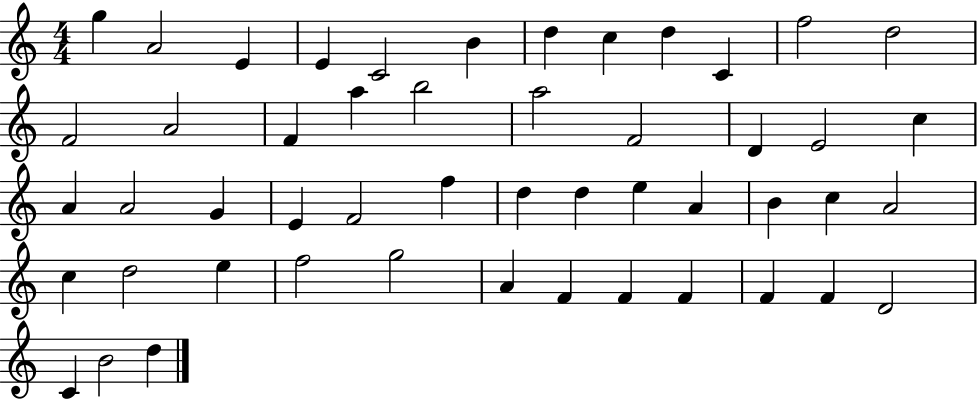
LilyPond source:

{
  \clef treble
  \numericTimeSignature
  \time 4/4
  \key c \major
  g''4 a'2 e'4 | e'4 c'2 b'4 | d''4 c''4 d''4 c'4 | f''2 d''2 | \break f'2 a'2 | f'4 a''4 b''2 | a''2 f'2 | d'4 e'2 c''4 | \break a'4 a'2 g'4 | e'4 f'2 f''4 | d''4 d''4 e''4 a'4 | b'4 c''4 a'2 | \break c''4 d''2 e''4 | f''2 g''2 | a'4 f'4 f'4 f'4 | f'4 f'4 d'2 | \break c'4 b'2 d''4 | \bar "|."
}